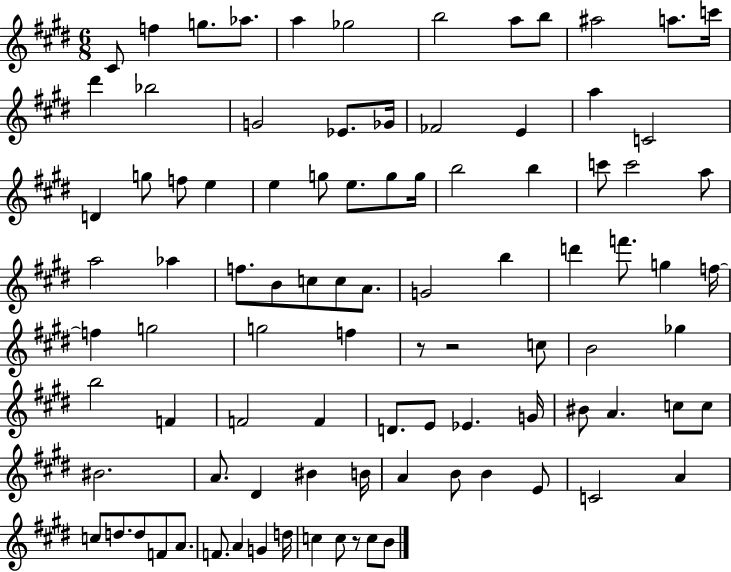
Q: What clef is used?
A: treble